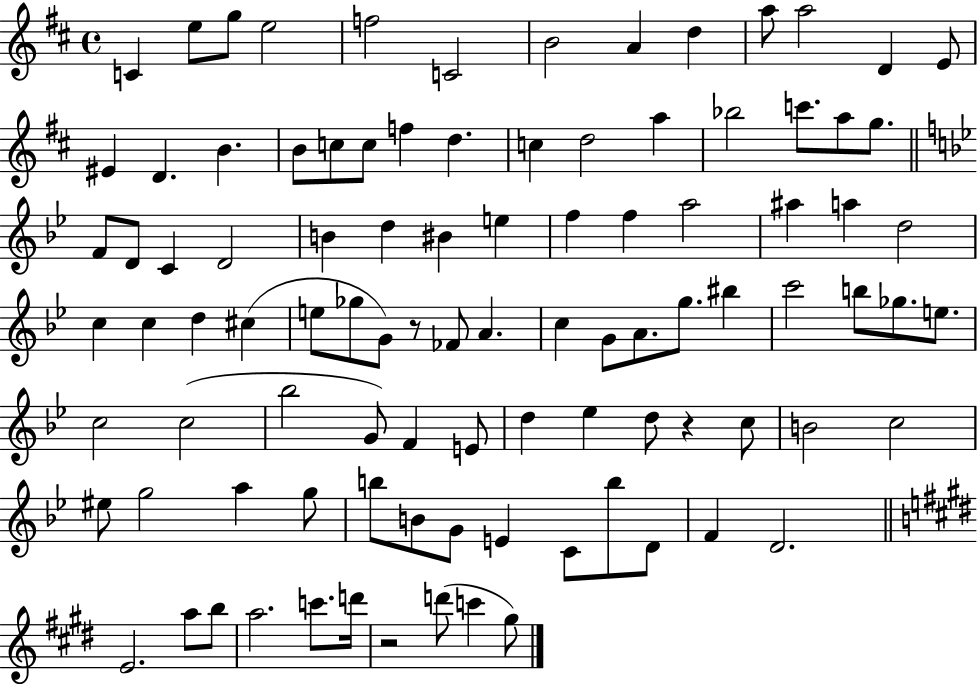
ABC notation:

X:1
T:
M:C
L:1/8
K:D
=C2 e g e4 | =f4 =C4 | B4 A2 d2 | a a4 D2 E |
^E2 D3 B3 | B =c =c =f2 d3 | =c2 d4 a2 | _b4 =c'3/2 a g3/2 ||
K:Gm
F D C2 D4 | =B2 d2 ^B2 =e2 | f2 f2 a4 | ^a2 =a2 d4 |
c2 c2 d2 (^c2 | =e _g =G) z _F A3 | c2 G A3/2 g3/2 ^b2 | c'4 =b _g3/2 =e3/2 |
c4 (c4 | b4 G) F2 =E | d2 e2 d z2 c | =B4 c4 |
^e g4 a2 g | =b =B G =E2 C =b D | F2 D6 ||
K:E
E6 a b | a6 =c'3/2 =d'/2 | z4 (=d' =c'2 g) |]